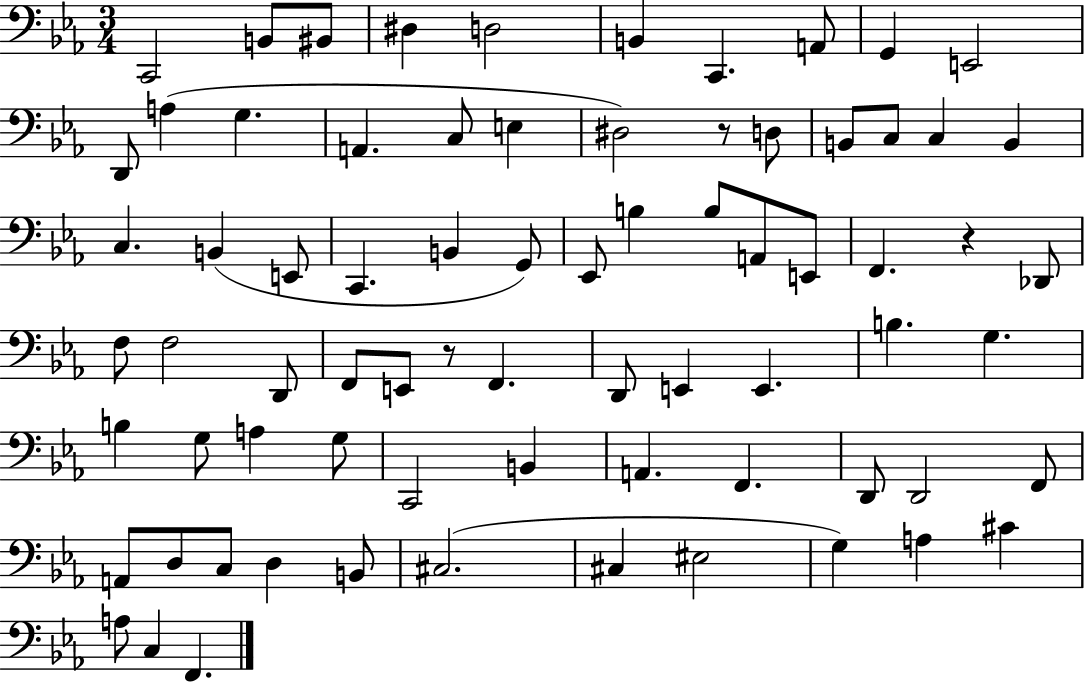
C2/h B2/e B#2/e D#3/q D3/h B2/q C2/q. A2/e G2/q E2/h D2/e A3/q G3/q. A2/q. C3/e E3/q D#3/h R/e D3/e B2/e C3/e C3/q B2/q C3/q. B2/q E2/e C2/q. B2/q G2/e Eb2/e B3/q B3/e A2/e E2/e F2/q. R/q Db2/e F3/e F3/h D2/e F2/e E2/e R/e F2/q. D2/e E2/q E2/q. B3/q. G3/q. B3/q G3/e A3/q G3/e C2/h B2/q A2/q. F2/q. D2/e D2/h F2/e A2/e D3/e C3/e D3/q B2/e C#3/h. C#3/q E#3/h G3/q A3/q C#4/q A3/e C3/q F2/q.